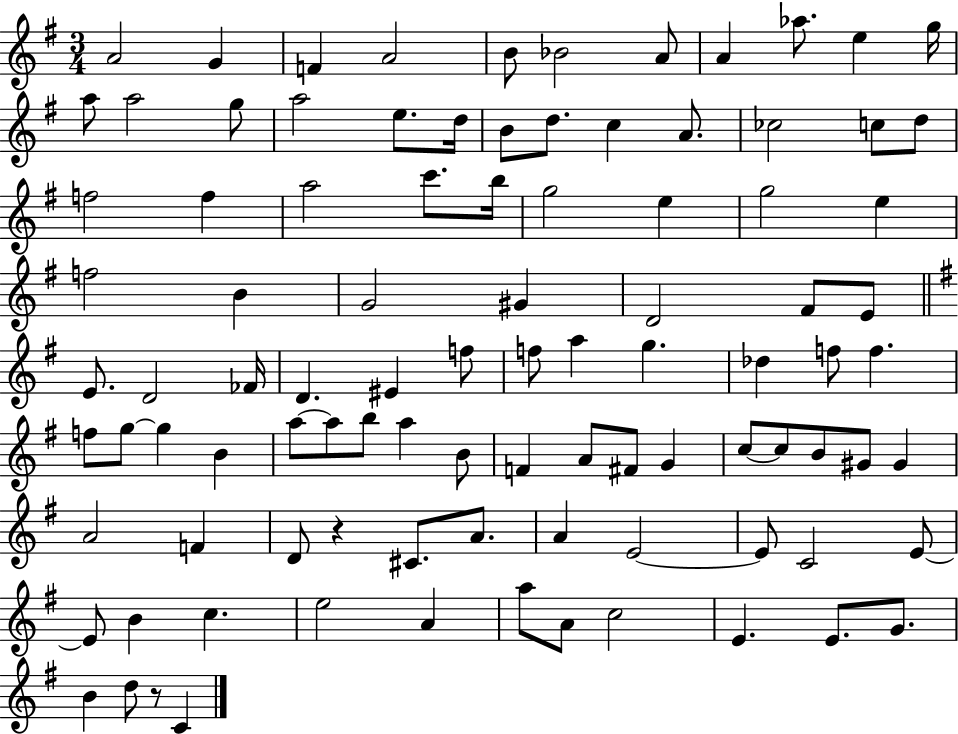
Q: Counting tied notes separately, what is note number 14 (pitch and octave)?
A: G5